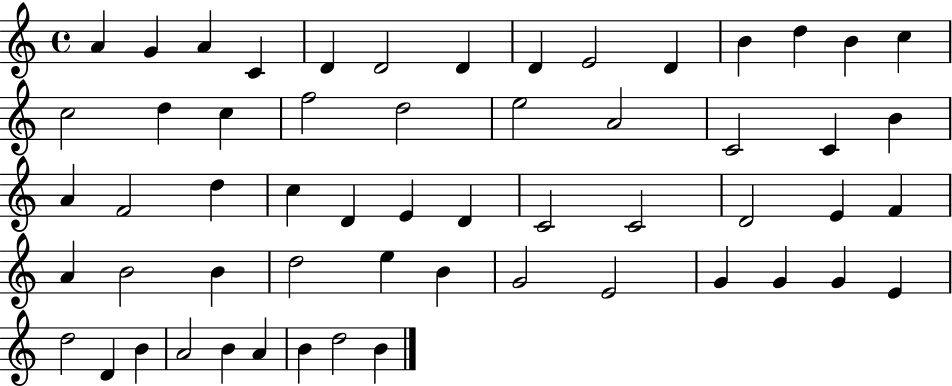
A4/q G4/q A4/q C4/q D4/q D4/h D4/q D4/q E4/h D4/q B4/q D5/q B4/q C5/q C5/h D5/q C5/q F5/h D5/h E5/h A4/h C4/h C4/q B4/q A4/q F4/h D5/q C5/q D4/q E4/q D4/q C4/h C4/h D4/h E4/q F4/q A4/q B4/h B4/q D5/h E5/q B4/q G4/h E4/h G4/q G4/q G4/q E4/q D5/h D4/q B4/q A4/h B4/q A4/q B4/q D5/h B4/q